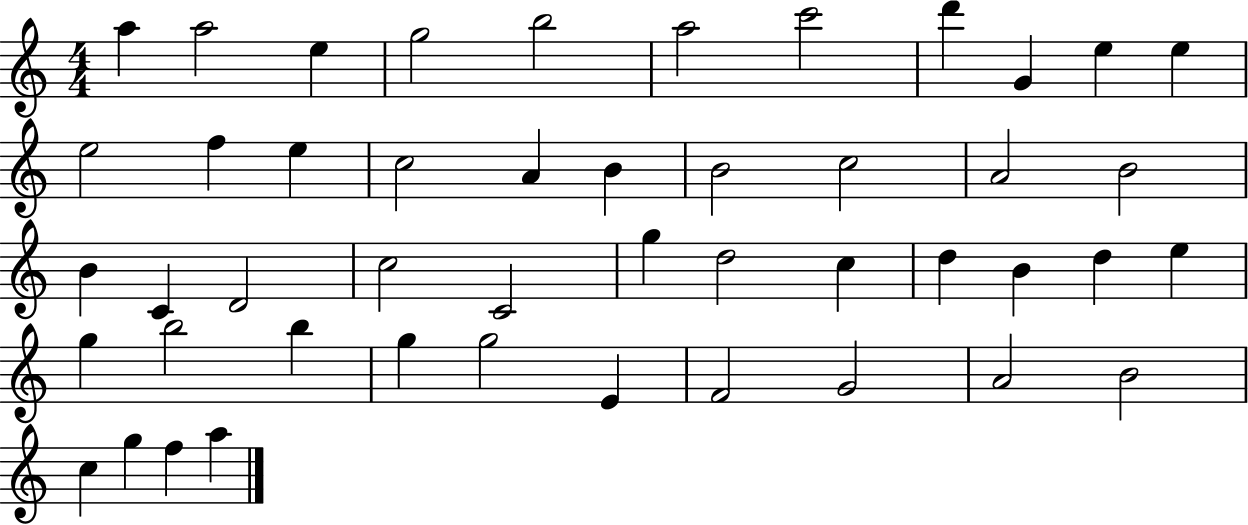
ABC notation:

X:1
T:
M:4/4
L:1/8
K:C
a2 a4 e2 | g4 b4 | a4 c'4 | d'2 G2 e2 e2 |
e4 f2 e2 | c4 A2 B2 | B4 c4 | A4 B4 |
B2 C2 D4 | c4 C4 | g2 d4 c2 | d2 B2 d2 e2 |
g2 b4 b2 | g2 g4 E2 | F4 G4 | A4 B4 |
c2 g2 f2 a2 |]